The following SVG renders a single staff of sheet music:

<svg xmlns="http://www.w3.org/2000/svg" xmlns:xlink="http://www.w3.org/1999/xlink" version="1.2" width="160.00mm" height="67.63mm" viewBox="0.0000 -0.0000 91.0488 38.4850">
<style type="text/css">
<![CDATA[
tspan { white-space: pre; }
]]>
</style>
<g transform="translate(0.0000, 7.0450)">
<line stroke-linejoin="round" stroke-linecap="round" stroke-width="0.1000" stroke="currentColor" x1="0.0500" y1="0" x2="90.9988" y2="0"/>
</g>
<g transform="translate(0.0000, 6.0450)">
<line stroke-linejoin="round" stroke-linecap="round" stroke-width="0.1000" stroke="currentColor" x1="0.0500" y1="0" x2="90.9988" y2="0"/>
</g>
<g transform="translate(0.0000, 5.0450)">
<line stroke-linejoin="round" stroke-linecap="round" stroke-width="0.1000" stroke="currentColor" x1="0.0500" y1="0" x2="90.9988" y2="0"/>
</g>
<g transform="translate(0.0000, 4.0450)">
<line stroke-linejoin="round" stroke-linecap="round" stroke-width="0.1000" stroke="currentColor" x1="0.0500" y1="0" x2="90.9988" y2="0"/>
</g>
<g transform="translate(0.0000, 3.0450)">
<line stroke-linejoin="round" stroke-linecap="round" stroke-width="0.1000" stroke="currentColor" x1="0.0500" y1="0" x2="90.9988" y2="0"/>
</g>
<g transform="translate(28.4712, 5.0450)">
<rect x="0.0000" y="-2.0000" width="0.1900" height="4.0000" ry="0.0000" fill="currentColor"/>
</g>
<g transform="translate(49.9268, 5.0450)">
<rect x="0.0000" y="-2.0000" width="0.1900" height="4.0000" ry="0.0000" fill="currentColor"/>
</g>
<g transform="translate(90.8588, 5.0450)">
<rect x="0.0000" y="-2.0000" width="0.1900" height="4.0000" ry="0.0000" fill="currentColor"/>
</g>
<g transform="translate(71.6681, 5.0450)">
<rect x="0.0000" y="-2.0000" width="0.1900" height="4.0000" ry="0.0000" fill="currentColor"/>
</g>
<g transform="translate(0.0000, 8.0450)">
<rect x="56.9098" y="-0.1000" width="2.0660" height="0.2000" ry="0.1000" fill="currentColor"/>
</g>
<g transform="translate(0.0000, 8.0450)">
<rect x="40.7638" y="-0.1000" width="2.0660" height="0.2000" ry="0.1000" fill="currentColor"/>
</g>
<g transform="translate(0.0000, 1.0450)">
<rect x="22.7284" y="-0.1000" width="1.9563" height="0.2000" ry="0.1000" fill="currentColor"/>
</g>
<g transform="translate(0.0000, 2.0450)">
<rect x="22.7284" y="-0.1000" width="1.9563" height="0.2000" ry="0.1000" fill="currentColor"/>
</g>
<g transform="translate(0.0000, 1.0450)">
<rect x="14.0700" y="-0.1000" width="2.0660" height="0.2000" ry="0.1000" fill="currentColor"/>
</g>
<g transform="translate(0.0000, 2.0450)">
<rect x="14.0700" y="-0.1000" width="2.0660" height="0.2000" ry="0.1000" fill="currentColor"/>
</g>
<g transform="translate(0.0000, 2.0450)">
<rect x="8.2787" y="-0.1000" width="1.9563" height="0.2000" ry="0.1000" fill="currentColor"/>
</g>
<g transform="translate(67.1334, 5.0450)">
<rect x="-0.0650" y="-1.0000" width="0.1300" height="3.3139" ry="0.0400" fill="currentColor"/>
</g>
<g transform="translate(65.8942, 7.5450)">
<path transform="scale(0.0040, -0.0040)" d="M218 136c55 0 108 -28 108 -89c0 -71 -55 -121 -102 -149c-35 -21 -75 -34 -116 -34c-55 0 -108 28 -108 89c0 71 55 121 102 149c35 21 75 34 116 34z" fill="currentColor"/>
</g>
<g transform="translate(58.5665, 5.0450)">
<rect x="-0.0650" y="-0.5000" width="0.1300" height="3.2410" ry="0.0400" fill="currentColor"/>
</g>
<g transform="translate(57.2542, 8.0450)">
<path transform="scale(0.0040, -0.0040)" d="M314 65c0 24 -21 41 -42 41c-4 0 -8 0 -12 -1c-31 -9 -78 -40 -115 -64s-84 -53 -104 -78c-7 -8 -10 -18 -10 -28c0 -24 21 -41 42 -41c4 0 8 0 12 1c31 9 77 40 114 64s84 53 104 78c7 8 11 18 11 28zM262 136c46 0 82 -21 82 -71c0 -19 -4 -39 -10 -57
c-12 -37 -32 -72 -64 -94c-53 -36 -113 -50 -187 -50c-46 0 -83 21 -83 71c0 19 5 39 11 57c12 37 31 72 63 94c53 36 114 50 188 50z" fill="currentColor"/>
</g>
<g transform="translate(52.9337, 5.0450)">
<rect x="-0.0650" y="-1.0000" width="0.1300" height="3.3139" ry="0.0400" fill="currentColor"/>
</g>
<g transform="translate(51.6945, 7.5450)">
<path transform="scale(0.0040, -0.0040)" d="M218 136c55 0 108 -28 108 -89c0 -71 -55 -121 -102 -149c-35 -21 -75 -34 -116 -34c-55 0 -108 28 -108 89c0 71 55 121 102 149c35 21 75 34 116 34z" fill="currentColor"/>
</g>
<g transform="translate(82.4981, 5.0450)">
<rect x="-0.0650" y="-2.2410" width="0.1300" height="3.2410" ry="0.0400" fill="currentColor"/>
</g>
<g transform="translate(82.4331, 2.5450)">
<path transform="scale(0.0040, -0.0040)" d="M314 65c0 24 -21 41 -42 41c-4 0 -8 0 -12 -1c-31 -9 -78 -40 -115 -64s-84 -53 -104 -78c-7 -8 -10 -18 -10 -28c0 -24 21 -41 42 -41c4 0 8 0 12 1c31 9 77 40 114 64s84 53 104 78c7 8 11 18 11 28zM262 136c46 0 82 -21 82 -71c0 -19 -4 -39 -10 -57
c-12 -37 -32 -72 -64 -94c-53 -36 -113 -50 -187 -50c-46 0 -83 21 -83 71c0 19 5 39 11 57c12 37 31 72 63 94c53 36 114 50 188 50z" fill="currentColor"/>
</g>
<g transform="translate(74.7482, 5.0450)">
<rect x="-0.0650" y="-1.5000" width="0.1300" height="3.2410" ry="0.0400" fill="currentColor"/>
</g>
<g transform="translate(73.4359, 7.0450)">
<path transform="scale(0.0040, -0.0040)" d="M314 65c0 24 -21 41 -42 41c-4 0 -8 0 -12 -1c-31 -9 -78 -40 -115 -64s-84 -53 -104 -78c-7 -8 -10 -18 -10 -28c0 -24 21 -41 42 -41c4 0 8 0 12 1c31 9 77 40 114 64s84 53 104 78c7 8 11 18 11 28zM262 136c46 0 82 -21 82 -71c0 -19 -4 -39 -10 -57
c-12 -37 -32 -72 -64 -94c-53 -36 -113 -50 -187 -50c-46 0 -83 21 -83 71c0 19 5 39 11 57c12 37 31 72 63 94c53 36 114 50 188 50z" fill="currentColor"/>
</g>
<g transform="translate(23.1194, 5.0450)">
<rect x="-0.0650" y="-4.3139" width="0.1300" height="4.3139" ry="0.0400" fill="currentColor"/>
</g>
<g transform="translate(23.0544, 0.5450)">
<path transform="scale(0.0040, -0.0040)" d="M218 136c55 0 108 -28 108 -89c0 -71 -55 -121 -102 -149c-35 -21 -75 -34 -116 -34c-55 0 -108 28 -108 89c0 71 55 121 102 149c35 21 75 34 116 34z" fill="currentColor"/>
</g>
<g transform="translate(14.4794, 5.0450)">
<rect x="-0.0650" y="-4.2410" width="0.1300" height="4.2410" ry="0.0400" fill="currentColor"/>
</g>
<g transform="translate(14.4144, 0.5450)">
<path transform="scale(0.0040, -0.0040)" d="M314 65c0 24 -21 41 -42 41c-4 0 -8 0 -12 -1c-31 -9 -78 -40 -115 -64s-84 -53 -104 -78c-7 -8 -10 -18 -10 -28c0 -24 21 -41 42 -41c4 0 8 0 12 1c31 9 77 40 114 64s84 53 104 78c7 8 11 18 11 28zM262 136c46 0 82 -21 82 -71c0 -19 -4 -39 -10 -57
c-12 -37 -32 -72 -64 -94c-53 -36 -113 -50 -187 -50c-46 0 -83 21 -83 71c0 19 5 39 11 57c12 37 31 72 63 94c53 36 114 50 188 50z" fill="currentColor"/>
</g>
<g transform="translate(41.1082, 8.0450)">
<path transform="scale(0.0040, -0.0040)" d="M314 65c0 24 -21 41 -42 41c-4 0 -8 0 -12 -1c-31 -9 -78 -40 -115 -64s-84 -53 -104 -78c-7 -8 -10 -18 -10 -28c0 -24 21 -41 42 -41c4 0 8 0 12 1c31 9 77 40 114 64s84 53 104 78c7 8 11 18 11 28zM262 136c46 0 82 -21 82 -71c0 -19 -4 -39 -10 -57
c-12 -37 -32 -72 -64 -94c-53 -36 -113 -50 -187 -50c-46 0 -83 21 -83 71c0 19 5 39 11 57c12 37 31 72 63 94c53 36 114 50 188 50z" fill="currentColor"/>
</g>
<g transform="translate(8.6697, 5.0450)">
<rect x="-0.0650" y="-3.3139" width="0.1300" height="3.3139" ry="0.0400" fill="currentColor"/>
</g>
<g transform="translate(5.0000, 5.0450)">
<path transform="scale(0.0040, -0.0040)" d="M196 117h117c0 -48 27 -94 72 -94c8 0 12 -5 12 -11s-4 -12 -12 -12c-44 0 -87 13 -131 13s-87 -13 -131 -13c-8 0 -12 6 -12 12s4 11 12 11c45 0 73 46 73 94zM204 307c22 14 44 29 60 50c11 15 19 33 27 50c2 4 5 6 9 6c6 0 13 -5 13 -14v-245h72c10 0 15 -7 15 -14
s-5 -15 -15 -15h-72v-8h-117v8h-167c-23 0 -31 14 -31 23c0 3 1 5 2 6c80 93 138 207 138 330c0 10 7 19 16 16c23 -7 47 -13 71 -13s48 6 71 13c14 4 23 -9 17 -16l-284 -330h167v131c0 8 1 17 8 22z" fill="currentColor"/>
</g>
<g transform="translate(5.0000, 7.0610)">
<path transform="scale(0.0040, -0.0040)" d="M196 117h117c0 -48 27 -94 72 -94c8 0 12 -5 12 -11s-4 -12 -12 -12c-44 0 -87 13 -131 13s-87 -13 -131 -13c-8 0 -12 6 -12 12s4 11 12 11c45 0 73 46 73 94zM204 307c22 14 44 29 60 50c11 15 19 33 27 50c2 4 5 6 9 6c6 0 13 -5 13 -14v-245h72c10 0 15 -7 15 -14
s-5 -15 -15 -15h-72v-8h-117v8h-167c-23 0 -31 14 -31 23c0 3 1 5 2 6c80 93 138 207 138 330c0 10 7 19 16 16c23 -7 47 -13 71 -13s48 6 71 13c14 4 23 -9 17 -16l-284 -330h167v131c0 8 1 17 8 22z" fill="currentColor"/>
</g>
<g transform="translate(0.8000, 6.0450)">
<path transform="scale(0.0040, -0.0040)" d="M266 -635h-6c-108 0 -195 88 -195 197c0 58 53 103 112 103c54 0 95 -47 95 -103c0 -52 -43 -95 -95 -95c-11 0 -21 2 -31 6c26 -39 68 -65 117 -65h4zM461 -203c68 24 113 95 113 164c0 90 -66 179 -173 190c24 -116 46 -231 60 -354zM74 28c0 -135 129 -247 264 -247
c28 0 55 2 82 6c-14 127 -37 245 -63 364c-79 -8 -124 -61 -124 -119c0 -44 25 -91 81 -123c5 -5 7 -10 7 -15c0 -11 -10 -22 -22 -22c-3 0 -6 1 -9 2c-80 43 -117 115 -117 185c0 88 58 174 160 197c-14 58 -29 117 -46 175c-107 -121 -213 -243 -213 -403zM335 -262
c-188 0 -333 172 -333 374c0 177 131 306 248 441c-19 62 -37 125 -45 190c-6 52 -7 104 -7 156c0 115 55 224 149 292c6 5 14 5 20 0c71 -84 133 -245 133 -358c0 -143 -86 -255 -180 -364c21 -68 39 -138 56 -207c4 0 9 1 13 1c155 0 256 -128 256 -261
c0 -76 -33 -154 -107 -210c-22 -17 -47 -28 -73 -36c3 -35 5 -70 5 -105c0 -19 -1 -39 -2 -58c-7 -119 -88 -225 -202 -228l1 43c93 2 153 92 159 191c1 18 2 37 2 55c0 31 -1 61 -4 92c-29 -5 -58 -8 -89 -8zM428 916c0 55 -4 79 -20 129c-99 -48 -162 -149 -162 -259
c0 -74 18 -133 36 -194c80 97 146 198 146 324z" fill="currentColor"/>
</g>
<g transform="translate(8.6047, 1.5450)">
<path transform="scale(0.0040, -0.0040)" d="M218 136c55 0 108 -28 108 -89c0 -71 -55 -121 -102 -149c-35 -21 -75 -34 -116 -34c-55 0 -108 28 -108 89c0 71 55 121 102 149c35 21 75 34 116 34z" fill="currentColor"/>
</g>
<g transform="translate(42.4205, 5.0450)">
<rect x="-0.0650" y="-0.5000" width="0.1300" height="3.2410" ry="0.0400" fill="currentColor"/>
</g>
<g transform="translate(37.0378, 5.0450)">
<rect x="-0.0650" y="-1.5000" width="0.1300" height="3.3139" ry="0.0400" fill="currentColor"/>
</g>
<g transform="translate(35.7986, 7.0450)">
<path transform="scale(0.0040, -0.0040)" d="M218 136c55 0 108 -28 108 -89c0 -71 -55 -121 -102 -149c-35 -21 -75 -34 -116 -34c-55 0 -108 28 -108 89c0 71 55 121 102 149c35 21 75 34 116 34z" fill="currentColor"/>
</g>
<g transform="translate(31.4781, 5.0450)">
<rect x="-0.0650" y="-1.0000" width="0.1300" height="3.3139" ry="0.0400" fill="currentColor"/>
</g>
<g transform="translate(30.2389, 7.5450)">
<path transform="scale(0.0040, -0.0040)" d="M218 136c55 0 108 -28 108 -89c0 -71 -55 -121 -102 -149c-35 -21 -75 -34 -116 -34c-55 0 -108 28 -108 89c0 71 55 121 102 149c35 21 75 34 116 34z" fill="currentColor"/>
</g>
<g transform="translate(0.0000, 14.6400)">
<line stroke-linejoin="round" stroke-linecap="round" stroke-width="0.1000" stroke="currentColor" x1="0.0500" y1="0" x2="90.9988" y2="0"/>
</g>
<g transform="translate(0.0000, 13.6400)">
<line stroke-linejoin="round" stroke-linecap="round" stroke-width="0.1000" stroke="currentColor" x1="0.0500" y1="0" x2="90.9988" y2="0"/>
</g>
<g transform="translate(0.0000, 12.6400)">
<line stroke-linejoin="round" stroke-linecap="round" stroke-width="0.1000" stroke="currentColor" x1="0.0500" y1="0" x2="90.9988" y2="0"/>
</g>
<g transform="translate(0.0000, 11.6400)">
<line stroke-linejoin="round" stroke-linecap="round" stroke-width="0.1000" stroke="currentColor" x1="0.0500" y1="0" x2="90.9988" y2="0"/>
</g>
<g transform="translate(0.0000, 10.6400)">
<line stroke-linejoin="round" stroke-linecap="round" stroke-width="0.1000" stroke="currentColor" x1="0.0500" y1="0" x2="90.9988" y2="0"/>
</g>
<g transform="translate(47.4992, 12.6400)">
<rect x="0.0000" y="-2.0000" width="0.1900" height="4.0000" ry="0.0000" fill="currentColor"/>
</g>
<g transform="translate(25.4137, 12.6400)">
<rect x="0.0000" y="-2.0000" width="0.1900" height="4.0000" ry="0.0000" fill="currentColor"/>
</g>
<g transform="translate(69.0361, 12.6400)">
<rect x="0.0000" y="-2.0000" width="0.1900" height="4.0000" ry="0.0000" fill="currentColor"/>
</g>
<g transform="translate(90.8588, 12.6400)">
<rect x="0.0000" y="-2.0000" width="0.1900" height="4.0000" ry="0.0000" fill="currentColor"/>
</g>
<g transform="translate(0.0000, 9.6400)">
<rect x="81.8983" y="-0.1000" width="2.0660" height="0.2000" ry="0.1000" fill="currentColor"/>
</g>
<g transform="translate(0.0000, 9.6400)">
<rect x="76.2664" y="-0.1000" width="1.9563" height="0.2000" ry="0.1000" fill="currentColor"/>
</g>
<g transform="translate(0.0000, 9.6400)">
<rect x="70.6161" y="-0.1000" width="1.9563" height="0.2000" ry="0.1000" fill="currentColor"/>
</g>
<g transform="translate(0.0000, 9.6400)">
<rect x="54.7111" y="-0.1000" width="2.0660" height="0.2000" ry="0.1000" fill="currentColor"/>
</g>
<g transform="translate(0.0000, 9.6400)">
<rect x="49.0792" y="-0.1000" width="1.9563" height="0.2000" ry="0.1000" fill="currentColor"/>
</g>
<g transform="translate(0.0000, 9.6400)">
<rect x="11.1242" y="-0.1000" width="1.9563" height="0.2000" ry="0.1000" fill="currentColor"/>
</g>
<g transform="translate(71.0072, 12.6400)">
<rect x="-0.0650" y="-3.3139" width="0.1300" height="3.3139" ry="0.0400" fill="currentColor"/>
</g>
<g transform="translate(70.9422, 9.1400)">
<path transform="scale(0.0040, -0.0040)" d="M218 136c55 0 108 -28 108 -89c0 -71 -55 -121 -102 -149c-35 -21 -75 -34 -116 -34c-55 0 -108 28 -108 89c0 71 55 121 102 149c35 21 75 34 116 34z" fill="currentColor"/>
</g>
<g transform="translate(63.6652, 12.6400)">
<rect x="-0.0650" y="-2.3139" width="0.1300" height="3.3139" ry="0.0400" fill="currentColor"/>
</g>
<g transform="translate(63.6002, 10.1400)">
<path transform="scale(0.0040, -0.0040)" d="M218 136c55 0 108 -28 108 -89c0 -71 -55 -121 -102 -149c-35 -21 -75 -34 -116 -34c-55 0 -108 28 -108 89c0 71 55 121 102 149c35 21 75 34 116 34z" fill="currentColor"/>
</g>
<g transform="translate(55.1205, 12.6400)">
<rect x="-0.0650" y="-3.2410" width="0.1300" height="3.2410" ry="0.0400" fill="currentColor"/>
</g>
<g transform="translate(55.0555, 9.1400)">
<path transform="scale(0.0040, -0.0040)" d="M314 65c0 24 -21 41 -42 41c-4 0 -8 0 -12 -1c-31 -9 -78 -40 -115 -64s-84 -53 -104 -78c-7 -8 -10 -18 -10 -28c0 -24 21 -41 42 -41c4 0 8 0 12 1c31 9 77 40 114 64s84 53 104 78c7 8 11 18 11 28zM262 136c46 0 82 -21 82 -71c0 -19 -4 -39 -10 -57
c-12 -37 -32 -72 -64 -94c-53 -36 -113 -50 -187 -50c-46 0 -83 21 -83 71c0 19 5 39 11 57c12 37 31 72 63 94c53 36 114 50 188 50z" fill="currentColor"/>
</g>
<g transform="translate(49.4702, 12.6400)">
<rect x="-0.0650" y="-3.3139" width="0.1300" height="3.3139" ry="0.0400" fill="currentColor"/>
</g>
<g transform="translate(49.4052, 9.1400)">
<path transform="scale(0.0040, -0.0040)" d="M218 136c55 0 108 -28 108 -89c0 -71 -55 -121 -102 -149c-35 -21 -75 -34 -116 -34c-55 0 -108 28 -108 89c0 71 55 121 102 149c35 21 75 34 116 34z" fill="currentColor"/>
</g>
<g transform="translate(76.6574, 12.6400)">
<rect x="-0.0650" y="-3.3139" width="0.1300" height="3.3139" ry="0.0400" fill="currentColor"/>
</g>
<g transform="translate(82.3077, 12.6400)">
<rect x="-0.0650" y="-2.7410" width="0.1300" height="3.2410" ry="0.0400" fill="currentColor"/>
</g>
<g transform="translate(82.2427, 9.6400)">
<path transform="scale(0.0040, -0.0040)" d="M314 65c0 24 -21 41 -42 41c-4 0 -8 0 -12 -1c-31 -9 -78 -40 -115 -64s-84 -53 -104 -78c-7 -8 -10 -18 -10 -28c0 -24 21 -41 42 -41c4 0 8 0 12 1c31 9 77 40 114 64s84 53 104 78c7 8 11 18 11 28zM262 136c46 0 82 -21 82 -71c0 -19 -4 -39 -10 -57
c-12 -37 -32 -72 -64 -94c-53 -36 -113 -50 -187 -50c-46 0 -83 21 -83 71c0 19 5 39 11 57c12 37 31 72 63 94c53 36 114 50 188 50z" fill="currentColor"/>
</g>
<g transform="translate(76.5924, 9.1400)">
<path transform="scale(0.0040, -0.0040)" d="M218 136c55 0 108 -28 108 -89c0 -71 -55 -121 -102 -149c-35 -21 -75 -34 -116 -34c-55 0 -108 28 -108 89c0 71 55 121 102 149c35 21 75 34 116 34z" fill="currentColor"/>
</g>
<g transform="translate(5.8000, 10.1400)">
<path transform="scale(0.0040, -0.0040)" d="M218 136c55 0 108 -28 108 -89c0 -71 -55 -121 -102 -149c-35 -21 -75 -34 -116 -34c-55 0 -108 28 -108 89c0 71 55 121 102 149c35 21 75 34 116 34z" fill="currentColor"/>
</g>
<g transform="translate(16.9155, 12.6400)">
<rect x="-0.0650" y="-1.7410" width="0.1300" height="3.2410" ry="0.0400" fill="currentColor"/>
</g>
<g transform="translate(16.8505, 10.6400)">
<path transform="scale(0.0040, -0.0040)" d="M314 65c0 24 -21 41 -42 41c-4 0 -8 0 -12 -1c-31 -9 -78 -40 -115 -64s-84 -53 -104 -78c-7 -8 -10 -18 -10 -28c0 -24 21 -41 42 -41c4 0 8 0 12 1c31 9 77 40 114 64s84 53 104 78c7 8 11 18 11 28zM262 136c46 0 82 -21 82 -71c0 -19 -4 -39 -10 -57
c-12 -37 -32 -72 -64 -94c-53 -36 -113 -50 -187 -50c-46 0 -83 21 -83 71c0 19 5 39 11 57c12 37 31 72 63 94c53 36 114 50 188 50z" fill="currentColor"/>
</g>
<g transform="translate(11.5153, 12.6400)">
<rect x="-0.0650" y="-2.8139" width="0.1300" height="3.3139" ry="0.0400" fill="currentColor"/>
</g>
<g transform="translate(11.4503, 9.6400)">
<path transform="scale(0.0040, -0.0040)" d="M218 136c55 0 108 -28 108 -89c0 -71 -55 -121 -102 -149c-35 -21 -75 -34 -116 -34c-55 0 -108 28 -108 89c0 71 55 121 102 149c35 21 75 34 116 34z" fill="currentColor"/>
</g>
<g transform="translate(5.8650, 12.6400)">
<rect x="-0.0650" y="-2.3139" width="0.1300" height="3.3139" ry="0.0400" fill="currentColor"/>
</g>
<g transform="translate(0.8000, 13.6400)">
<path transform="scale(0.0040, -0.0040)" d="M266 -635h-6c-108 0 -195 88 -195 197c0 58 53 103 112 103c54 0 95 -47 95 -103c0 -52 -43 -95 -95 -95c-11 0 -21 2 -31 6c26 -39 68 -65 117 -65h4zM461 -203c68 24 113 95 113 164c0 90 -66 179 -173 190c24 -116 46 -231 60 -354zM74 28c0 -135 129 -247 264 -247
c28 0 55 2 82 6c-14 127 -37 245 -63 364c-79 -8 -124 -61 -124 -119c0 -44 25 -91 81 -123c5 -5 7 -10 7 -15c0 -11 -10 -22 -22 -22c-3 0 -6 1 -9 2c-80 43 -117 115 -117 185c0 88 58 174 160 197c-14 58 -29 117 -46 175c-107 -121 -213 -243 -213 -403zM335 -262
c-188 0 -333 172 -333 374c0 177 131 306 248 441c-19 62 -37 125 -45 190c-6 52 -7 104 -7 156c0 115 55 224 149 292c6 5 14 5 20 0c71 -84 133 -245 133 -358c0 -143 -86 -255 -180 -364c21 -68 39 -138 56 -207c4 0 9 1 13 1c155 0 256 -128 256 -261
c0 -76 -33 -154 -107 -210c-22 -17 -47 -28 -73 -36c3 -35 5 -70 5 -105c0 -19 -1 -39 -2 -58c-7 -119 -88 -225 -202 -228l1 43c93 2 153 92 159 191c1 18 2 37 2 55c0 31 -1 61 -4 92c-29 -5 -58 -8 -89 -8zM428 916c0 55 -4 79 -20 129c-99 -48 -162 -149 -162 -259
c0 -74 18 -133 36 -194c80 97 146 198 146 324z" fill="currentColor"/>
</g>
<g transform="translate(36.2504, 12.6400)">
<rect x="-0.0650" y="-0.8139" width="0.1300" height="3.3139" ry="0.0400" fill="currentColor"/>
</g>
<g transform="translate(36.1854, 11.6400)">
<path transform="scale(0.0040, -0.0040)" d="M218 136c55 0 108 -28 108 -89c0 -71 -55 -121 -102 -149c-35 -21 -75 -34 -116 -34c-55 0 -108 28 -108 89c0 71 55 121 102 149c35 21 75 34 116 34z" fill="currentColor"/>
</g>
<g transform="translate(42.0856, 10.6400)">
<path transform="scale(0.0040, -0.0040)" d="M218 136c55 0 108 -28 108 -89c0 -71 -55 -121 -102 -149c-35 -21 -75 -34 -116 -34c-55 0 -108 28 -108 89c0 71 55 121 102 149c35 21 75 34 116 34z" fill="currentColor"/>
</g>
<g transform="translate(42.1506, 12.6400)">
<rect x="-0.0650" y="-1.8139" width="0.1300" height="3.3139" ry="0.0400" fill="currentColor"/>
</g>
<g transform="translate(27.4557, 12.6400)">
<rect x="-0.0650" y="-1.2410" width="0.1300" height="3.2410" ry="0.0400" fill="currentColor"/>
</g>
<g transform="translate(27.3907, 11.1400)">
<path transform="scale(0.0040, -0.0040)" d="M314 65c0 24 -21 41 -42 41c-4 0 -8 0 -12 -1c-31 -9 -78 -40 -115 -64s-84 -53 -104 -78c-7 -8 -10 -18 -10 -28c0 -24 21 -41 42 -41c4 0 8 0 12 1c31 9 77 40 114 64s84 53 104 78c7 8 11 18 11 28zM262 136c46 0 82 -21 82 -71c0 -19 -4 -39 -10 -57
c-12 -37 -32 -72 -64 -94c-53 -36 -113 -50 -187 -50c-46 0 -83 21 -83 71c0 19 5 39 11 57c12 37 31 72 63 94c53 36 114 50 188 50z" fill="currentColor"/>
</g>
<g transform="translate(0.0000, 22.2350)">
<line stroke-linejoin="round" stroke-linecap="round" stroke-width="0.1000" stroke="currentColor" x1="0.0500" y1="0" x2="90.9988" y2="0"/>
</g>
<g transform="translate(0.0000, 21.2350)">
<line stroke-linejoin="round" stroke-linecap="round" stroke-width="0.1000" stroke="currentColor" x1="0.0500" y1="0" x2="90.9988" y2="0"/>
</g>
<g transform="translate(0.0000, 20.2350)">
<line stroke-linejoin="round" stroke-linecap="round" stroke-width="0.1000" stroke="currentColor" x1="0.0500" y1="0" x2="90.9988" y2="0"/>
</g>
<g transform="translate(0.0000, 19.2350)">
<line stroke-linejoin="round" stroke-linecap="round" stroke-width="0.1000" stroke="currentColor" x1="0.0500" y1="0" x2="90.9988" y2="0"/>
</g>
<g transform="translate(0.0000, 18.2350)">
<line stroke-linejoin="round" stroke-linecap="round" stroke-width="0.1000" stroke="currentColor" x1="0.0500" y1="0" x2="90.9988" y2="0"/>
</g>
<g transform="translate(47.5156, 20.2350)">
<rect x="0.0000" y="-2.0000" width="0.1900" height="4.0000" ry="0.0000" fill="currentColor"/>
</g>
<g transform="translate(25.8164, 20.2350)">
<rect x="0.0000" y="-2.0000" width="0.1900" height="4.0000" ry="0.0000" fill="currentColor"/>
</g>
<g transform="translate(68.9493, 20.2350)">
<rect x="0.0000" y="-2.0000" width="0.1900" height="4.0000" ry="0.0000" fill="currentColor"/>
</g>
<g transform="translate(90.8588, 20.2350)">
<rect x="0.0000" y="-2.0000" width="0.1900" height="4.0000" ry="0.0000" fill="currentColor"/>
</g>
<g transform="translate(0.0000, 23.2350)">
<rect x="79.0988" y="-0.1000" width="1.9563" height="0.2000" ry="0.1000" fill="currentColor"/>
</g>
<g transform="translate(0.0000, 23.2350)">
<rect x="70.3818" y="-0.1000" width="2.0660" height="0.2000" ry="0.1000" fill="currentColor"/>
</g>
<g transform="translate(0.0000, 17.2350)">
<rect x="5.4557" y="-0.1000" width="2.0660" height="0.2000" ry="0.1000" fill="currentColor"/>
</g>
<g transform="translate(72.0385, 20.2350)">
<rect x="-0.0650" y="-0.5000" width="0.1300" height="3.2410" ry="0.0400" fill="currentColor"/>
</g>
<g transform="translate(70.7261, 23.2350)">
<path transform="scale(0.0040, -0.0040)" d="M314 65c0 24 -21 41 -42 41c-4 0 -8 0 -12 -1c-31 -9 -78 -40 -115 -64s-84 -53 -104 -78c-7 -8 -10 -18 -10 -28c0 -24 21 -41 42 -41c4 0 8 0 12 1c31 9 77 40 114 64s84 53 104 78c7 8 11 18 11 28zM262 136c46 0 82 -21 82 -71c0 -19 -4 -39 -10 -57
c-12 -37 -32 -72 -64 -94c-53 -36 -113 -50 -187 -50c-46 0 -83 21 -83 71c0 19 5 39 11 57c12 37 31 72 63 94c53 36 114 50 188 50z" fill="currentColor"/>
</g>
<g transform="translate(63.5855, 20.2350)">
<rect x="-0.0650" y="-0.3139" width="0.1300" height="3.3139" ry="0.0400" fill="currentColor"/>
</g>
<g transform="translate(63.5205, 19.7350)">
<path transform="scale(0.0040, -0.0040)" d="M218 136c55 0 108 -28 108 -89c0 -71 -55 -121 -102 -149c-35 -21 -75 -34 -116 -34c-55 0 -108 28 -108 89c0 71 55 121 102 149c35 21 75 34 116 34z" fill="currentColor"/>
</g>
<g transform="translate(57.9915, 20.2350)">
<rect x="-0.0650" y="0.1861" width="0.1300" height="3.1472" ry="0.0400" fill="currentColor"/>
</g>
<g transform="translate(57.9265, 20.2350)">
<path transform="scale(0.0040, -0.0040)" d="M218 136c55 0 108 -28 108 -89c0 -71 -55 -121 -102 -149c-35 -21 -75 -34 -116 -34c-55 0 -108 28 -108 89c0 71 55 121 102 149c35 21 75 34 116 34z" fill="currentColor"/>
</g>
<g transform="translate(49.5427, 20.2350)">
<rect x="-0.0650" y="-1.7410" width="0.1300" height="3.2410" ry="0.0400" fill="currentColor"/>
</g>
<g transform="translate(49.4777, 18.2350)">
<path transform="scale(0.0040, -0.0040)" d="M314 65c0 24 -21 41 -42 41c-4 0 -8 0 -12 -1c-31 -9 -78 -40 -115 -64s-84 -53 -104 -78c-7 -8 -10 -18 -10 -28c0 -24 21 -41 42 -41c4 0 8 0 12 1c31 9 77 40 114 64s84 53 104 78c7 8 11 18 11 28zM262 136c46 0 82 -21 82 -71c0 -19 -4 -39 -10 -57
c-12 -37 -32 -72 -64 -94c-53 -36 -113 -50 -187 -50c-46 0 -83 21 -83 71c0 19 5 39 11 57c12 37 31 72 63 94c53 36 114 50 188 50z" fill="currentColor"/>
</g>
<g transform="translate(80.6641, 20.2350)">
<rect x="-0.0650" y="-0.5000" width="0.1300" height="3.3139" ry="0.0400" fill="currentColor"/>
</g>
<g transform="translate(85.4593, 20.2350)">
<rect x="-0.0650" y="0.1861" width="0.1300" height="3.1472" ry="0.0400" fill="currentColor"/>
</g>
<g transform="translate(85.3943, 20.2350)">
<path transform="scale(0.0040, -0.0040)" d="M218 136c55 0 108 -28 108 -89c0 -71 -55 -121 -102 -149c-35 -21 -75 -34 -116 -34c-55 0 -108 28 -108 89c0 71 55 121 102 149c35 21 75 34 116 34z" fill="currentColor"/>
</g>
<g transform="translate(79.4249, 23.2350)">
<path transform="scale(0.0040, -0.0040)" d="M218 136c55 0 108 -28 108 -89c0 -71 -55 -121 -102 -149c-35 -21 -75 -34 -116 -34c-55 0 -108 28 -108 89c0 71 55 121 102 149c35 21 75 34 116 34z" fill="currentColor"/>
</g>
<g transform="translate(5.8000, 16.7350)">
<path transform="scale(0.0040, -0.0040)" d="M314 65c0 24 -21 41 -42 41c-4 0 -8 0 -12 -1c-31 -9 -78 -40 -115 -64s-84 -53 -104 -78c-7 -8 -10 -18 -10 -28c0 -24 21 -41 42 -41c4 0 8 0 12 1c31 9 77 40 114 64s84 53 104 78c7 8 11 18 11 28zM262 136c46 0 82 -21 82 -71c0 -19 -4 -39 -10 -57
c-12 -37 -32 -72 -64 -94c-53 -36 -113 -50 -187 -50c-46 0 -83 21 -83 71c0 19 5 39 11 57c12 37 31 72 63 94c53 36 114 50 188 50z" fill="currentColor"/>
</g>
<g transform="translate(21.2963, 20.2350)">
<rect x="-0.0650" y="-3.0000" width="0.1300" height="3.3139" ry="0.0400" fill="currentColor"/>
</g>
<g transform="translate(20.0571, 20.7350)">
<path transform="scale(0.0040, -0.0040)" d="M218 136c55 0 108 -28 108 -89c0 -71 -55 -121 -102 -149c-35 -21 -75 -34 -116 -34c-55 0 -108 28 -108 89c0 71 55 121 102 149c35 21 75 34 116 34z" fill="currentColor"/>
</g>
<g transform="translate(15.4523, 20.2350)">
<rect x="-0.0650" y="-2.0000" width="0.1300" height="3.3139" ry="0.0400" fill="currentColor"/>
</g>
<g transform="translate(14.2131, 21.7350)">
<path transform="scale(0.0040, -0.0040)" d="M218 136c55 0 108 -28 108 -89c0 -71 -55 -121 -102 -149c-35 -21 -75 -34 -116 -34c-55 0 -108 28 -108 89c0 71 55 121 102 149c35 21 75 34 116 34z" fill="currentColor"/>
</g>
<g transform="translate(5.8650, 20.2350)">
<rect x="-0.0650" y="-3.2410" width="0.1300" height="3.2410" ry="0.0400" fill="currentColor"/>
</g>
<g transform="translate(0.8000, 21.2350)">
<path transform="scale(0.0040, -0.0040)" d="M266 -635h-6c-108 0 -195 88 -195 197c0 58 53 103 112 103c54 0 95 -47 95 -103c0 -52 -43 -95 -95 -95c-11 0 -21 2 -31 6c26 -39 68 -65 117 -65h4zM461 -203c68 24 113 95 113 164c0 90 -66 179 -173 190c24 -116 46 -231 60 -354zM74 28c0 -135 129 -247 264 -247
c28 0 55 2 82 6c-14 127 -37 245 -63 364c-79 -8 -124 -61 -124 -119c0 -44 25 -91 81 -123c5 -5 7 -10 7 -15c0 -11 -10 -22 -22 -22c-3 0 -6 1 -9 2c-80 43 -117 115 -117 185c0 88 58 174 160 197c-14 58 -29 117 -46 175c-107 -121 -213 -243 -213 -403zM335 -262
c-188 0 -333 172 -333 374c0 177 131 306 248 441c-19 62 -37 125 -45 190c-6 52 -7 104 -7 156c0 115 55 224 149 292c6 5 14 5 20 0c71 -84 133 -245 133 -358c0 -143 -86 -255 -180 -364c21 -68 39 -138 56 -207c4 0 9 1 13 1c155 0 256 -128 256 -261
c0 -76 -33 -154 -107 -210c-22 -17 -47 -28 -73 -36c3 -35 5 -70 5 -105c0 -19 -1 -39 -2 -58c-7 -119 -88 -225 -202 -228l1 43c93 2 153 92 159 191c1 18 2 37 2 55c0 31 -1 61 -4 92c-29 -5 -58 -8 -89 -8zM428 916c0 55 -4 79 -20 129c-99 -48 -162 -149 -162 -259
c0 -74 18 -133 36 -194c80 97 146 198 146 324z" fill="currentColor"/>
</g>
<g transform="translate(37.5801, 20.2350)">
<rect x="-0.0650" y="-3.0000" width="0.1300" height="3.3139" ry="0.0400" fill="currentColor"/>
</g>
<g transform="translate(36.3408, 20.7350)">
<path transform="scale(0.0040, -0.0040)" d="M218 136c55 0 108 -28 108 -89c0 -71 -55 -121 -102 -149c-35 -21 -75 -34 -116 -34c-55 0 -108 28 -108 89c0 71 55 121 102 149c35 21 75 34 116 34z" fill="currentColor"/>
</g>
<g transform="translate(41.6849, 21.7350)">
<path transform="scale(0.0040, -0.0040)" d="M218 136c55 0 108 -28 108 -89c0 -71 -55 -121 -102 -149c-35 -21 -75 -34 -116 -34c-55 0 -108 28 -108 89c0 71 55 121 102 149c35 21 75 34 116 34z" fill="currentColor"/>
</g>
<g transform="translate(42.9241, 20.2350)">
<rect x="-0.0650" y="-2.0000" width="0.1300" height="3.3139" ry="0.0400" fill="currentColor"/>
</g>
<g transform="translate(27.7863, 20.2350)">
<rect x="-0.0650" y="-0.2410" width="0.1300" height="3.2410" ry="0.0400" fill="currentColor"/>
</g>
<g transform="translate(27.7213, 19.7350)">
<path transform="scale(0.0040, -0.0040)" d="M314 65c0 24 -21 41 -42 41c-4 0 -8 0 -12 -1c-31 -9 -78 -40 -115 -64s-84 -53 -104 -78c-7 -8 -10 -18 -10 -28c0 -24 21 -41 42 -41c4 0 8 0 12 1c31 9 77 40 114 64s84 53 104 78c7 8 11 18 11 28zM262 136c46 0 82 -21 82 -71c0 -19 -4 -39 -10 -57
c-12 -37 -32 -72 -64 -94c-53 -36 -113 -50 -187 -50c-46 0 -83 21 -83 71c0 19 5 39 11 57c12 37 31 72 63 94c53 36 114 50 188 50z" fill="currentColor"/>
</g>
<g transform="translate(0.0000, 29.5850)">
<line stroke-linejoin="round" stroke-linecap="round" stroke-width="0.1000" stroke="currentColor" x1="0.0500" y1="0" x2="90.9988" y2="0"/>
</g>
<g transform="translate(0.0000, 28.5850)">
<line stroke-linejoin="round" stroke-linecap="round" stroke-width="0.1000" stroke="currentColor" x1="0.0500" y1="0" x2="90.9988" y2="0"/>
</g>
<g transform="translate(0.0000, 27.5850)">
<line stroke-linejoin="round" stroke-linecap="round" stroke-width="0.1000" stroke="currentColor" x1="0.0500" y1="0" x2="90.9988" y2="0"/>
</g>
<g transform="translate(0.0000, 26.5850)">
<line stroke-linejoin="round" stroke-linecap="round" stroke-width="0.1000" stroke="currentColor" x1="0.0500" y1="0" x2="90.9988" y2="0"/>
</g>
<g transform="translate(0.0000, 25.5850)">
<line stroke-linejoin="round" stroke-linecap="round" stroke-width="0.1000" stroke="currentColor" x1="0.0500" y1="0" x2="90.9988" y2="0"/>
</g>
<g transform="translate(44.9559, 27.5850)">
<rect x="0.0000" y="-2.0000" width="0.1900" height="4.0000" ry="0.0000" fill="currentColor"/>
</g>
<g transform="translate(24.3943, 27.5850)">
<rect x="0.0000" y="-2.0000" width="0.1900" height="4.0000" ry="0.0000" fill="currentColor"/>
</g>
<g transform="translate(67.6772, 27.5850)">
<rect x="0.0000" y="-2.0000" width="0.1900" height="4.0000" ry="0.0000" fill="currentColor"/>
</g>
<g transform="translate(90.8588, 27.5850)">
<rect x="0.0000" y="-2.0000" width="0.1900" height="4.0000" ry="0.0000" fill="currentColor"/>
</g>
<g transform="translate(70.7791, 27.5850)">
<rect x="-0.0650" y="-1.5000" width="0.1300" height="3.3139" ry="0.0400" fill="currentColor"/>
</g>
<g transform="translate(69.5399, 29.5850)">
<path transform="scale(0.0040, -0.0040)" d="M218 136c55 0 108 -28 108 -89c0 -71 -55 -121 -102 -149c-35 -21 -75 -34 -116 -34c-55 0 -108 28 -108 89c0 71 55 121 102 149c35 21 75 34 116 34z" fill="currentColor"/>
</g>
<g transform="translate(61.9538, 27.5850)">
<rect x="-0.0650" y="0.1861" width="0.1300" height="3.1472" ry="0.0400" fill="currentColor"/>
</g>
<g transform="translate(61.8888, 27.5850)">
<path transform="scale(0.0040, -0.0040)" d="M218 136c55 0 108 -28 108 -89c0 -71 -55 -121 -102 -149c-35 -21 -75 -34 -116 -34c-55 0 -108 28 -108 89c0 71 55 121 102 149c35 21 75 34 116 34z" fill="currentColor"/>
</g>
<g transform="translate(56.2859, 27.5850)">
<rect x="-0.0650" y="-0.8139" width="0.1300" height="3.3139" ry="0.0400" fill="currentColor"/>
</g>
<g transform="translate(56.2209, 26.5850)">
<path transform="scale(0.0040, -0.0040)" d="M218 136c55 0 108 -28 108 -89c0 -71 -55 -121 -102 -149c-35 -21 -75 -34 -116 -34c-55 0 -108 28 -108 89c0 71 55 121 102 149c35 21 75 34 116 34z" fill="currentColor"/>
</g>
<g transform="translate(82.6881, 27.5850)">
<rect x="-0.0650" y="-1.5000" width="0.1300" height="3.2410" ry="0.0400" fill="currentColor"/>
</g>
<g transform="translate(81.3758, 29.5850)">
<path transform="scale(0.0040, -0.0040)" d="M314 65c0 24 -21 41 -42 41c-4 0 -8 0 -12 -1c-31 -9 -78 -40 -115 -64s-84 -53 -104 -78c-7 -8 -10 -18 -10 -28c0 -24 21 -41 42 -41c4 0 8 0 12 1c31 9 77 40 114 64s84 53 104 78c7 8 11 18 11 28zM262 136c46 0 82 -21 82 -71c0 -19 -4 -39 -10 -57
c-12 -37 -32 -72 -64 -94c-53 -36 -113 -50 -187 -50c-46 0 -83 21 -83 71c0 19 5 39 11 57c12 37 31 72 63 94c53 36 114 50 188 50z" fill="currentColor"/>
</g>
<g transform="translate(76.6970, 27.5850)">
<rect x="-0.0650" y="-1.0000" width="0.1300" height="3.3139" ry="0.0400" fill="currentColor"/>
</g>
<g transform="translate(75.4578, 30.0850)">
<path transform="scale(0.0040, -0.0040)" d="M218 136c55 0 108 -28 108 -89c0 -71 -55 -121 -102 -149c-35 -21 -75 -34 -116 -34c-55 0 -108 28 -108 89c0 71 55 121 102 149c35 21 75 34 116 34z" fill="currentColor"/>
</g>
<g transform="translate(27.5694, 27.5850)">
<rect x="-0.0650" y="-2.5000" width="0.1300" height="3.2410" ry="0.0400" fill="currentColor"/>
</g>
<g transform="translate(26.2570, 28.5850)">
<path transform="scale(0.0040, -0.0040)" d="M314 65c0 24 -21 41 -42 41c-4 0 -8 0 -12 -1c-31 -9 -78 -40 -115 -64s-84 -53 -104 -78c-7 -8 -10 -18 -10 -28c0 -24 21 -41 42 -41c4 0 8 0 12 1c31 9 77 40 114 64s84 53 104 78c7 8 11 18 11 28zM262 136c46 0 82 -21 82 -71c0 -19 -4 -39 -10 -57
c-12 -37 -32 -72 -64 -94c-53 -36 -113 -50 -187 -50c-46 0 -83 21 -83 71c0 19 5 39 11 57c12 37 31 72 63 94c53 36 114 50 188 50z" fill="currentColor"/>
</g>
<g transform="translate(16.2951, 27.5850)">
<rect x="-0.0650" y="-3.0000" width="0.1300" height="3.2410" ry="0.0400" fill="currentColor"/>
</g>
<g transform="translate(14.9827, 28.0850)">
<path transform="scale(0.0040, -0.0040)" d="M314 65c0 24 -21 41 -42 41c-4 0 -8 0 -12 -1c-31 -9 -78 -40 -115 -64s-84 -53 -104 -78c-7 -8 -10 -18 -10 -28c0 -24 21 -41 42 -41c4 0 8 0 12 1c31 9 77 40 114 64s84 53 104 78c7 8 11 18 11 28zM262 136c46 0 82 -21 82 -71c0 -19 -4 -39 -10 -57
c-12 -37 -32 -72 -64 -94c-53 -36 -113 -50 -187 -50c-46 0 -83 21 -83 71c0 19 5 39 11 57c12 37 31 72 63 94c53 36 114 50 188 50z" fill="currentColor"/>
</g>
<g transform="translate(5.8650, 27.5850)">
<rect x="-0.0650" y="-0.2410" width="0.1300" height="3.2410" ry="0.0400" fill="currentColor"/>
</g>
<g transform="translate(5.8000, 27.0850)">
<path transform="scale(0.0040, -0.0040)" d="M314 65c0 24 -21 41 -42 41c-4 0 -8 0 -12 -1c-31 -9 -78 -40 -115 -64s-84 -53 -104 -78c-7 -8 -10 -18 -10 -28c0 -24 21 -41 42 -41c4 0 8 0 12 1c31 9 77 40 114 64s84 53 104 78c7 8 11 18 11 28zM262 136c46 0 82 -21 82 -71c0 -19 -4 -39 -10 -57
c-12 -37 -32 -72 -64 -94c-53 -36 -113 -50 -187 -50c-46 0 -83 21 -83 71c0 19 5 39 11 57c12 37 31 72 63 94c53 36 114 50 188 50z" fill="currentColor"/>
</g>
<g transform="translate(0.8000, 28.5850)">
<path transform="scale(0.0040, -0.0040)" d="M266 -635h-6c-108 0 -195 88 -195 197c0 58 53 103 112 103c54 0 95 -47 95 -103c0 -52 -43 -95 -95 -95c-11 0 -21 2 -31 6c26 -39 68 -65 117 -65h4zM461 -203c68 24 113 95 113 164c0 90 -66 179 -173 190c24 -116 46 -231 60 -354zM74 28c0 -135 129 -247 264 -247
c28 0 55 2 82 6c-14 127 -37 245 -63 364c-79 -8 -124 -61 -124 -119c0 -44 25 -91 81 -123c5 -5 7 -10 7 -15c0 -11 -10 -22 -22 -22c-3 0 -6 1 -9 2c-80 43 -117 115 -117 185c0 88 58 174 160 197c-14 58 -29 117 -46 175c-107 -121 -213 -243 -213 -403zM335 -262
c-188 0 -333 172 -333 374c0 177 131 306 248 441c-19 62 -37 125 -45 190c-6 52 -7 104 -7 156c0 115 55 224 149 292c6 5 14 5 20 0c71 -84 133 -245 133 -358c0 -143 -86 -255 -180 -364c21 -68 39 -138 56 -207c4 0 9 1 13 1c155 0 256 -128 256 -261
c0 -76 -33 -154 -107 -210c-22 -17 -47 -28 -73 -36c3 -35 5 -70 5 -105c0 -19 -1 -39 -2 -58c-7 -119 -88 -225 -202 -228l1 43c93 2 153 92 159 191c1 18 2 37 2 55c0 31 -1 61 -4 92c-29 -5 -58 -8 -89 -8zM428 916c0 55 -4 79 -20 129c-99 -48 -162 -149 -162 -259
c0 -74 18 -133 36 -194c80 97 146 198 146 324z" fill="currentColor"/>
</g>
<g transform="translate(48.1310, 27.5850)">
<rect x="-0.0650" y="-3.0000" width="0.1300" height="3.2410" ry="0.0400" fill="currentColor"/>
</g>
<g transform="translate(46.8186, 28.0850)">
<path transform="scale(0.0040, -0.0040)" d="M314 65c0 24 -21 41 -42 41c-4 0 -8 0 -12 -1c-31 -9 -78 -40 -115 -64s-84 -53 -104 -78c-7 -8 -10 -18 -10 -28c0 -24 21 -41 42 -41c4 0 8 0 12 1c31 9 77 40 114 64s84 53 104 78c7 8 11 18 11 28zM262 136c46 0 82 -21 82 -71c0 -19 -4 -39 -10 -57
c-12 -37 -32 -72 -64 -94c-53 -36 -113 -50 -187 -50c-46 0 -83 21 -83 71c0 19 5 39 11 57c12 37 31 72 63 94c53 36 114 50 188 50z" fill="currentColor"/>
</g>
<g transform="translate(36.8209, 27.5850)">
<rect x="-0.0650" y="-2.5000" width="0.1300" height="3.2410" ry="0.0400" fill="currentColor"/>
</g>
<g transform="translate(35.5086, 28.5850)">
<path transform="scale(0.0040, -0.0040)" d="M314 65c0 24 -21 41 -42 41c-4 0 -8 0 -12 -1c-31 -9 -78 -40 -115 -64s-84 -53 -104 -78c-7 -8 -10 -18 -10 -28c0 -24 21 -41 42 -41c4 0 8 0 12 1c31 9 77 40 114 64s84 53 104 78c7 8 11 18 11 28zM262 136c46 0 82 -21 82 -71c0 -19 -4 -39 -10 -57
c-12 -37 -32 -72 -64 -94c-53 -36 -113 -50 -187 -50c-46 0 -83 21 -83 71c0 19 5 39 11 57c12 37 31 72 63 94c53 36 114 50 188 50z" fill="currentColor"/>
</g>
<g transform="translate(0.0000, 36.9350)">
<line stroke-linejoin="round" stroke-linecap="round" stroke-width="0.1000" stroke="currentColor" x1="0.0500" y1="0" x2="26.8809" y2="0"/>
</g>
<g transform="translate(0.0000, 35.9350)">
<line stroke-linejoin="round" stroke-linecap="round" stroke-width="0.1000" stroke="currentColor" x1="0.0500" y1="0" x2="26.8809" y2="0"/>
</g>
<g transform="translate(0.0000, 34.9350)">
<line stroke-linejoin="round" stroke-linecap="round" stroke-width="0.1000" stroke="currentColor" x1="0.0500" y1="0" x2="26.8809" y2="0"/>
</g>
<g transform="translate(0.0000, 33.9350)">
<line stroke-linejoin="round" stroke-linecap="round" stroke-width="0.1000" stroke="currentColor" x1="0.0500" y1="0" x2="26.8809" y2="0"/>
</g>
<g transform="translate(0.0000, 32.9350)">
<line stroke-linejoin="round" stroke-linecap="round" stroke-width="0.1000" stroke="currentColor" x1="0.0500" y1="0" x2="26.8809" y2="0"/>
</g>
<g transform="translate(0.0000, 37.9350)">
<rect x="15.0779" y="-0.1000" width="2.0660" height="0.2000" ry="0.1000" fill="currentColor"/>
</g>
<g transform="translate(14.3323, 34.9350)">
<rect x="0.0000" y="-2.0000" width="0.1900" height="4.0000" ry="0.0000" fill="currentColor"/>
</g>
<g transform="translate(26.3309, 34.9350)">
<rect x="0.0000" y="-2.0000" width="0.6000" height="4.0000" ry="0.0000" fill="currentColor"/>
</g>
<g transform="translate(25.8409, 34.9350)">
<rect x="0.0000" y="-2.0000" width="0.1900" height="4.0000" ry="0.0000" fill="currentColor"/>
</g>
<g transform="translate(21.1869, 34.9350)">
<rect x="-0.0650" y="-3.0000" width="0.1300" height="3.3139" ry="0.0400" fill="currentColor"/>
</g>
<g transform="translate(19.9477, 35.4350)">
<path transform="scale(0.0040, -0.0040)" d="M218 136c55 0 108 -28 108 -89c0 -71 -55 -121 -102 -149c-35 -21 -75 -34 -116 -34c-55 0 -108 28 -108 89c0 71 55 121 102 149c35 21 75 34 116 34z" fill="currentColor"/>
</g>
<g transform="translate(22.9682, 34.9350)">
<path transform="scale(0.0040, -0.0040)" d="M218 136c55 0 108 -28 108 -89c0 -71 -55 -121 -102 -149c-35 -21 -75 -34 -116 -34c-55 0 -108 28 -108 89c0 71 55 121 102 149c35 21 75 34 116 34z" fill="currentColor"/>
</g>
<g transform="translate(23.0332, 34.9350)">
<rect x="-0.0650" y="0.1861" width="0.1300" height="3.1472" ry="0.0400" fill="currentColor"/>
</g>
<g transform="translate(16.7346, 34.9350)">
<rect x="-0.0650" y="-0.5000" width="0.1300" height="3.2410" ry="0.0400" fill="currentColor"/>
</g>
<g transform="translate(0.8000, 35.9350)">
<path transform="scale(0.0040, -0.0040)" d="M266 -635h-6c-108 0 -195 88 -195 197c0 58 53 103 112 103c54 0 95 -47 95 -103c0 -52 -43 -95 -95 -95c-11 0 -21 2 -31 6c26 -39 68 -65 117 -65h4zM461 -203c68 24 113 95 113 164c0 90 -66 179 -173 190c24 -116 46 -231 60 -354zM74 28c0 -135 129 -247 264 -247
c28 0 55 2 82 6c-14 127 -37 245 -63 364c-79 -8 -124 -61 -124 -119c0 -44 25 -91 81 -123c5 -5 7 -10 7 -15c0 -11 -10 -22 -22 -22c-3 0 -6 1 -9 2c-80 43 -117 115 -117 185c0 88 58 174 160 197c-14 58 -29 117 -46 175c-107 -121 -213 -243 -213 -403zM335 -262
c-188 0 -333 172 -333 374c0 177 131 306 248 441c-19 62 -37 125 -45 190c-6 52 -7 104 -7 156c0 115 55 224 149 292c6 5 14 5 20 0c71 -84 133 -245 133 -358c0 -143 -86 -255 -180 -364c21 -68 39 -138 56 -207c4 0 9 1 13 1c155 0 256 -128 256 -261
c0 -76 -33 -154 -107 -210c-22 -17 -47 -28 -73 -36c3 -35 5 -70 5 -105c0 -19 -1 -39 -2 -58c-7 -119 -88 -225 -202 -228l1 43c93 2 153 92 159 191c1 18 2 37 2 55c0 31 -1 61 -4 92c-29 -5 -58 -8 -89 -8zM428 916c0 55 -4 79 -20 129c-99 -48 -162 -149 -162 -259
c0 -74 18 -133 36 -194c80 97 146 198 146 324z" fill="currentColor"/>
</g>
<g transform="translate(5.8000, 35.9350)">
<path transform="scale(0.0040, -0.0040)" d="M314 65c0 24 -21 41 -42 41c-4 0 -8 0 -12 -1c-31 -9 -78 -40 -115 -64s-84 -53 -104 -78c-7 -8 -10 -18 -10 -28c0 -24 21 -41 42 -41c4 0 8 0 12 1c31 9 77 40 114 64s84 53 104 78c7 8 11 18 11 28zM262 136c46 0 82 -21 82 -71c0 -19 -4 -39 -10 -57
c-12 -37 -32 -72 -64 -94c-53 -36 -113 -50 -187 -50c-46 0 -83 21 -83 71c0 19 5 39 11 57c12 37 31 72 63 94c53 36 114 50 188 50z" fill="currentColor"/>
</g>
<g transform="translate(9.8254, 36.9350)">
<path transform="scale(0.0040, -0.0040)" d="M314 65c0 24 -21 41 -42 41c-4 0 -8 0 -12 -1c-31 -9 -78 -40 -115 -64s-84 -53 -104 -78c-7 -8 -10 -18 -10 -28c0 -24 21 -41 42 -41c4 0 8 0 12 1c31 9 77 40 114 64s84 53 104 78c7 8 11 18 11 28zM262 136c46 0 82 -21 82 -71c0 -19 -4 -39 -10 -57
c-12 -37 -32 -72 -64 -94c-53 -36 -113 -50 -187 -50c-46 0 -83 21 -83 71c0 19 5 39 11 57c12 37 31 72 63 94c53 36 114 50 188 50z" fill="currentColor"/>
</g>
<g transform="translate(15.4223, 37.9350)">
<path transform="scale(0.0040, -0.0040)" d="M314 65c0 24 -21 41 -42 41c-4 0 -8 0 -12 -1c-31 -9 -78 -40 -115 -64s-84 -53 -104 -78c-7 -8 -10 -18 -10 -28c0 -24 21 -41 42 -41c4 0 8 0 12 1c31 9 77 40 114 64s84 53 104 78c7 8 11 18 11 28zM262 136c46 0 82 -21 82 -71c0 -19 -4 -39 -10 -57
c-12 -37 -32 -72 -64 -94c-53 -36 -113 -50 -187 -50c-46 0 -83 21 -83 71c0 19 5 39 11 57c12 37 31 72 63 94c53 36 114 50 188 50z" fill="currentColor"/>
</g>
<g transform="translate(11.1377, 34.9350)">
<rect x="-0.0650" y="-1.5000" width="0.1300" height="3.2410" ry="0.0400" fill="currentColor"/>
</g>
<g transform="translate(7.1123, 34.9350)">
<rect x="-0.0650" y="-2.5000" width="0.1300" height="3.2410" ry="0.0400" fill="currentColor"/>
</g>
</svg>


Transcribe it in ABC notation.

X:1
T:
M:4/4
L:1/8
K:C
b2 d'4 d'2 | D2 E2 C4 | D2 C4 D2 | E4 g4 |
g2 a2 f4 | e4 d2 f2 | b2 b4 g2 | b2 b2 a4 |
b4 F2 A2 | c4 A2 F2 | f4 B2 c2 | C4 C2 B2 |
c4 A4 | G4 G4 | A4 d2 B2 | E2 D2 E4 |
G4 E4 | C4 A2 B2 |]